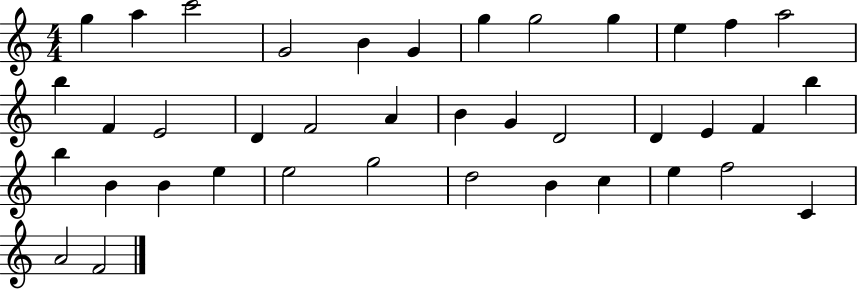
{
  \clef treble
  \numericTimeSignature
  \time 4/4
  \key c \major
  g''4 a''4 c'''2 | g'2 b'4 g'4 | g''4 g''2 g''4 | e''4 f''4 a''2 | \break b''4 f'4 e'2 | d'4 f'2 a'4 | b'4 g'4 d'2 | d'4 e'4 f'4 b''4 | \break b''4 b'4 b'4 e''4 | e''2 g''2 | d''2 b'4 c''4 | e''4 f''2 c'4 | \break a'2 f'2 | \bar "|."
}